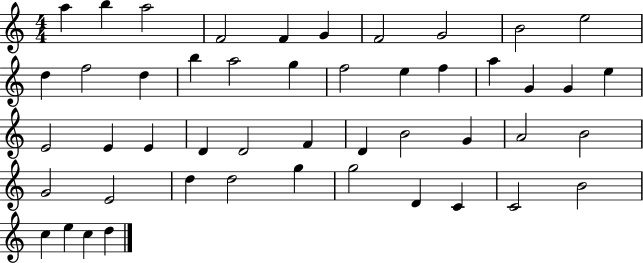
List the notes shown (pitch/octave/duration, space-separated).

A5/q B5/q A5/h F4/h F4/q G4/q F4/h G4/h B4/h E5/h D5/q F5/h D5/q B5/q A5/h G5/q F5/h E5/q F5/q A5/q G4/q G4/q E5/q E4/h E4/q E4/q D4/q D4/h F4/q D4/q B4/h G4/q A4/h B4/h G4/h E4/h D5/q D5/h G5/q G5/h D4/q C4/q C4/h B4/h C5/q E5/q C5/q D5/q